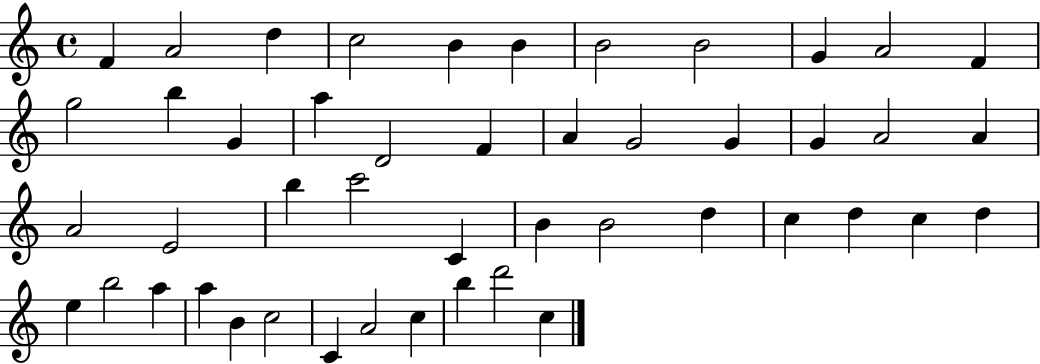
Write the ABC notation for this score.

X:1
T:
M:C
L:1/8
K:C
F2 A4 d2 | c4 B2 B2 | B4 B4 | G2 A4 F2 |
g4 b2 G2 | a2 D4 F2 | A2 G4 G2 | G2 A4 A2 |
A4 E4 | b2 c'4 C2 | B2 B4 d2 | c2 d2 c2 d2 |
e2 b4 a2 | a2 B2 c4 | C2 A4 c2 | b2 d'4 c2 |]